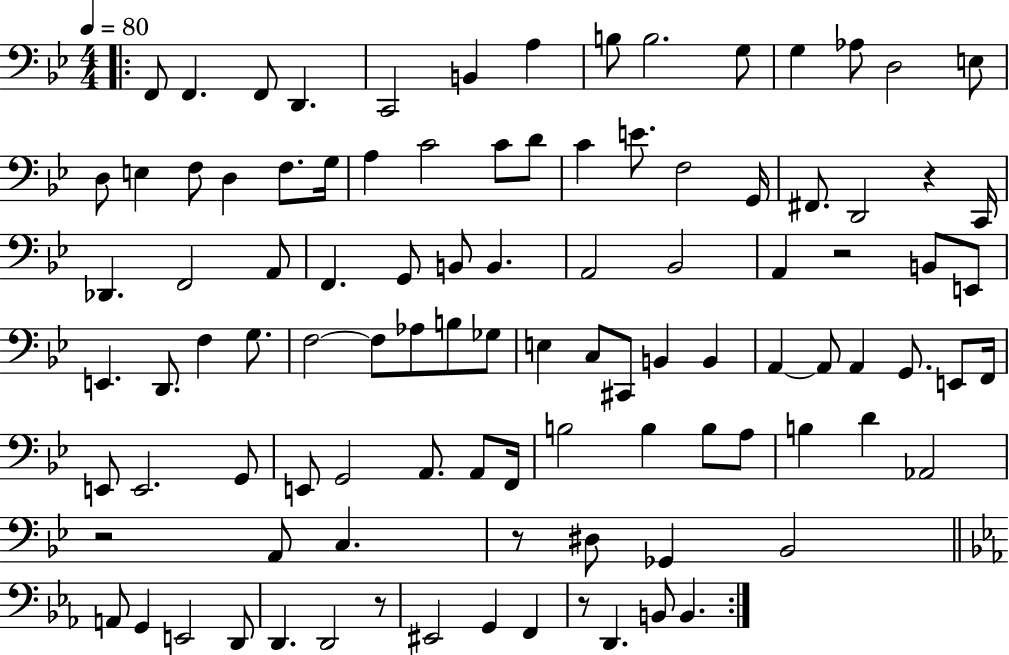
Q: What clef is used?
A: bass